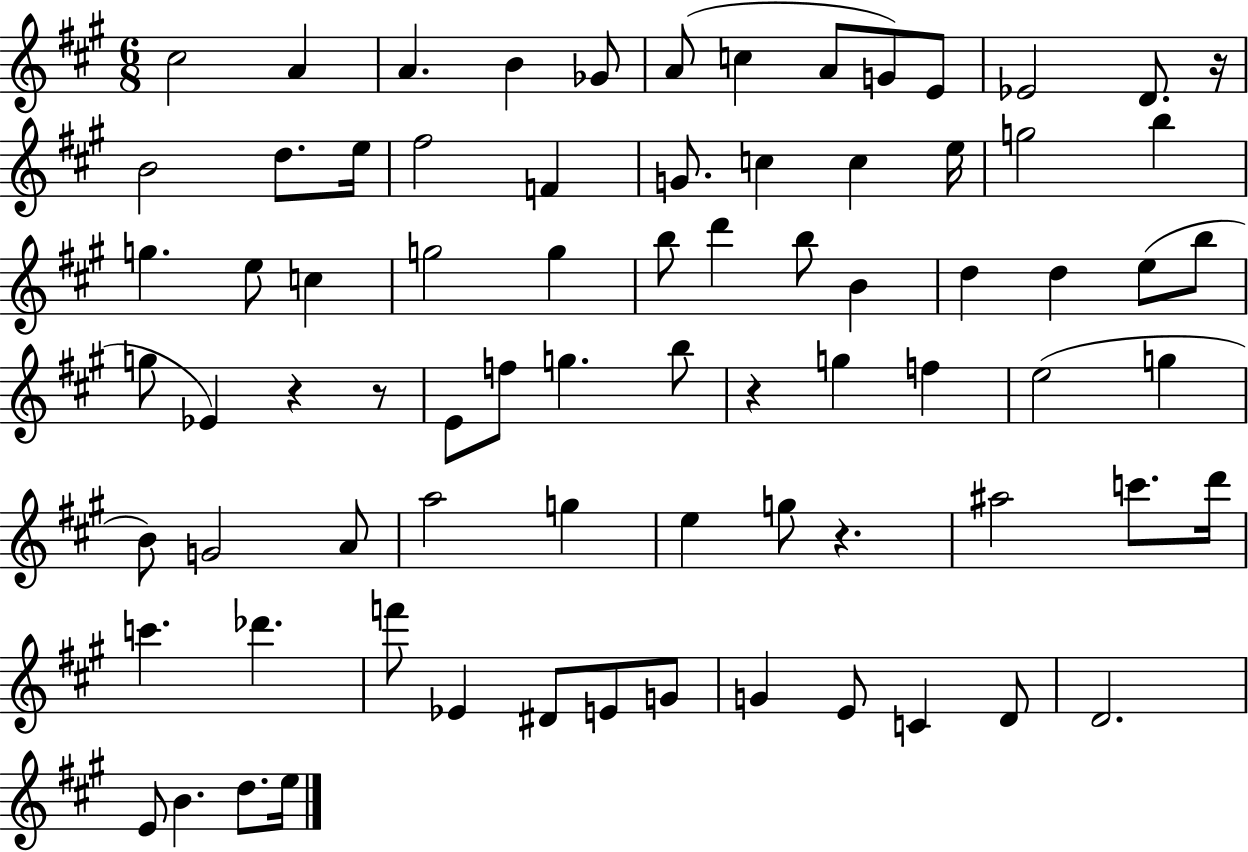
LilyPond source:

{
  \clef treble
  \numericTimeSignature
  \time 6/8
  \key a \major
  cis''2 a'4 | a'4. b'4 ges'8 | a'8( c''4 a'8 g'8) e'8 | ees'2 d'8. r16 | \break b'2 d''8. e''16 | fis''2 f'4 | g'8. c''4 c''4 e''16 | g''2 b''4 | \break g''4. e''8 c''4 | g''2 g''4 | b''8 d'''4 b''8 b'4 | d''4 d''4 e''8( b''8 | \break g''8 ees'4) r4 r8 | e'8 f''8 g''4. b''8 | r4 g''4 f''4 | e''2( g''4 | \break b'8) g'2 a'8 | a''2 g''4 | e''4 g''8 r4. | ais''2 c'''8. d'''16 | \break c'''4. des'''4. | f'''8 ees'4 dis'8 e'8 g'8 | g'4 e'8 c'4 d'8 | d'2. | \break e'8 b'4. d''8. e''16 | \bar "|."
}